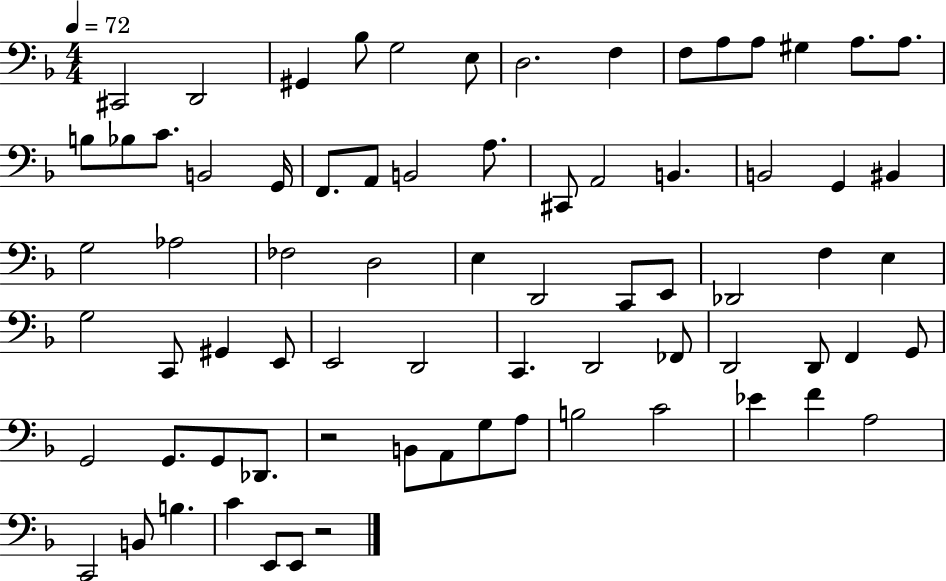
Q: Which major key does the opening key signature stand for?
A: F major